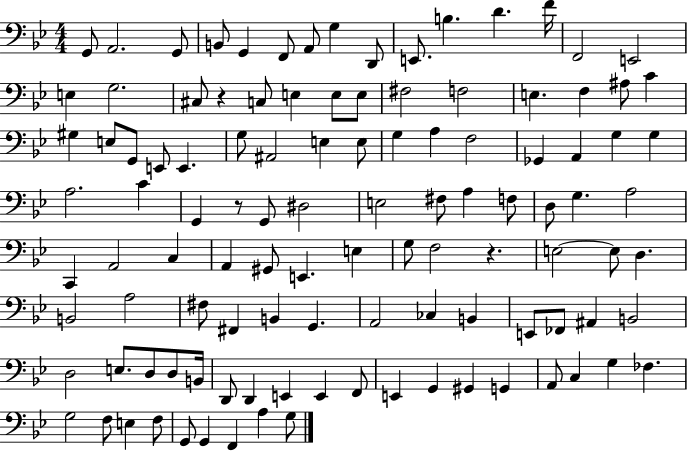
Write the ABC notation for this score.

X:1
T:
M:4/4
L:1/8
K:Bb clef=bass
G,, A,,6 G,, | =B,, G,,2 F,, A,, G,2 D,, | =E,,3/2 =B,3 D3 F/2 | F,,4 =E,,4 |
=E,2 G,6 | ^C, z2 =C, =E,2 =E, =E, | ^F,4 =F,4 | =E,3 F,2 ^A, C2 |
^G,2 =E, =G,, =E,, =E,,3 | G, ^A,,4 =E,2 =E, | G,2 A,2 F,4 | _G,,2 A,,2 =G,2 =G,2 |
A,6 C2 | G,,2 z G,, ^D,4 | =E,4 ^F, A,2 =F, | D, G,3 A,4 |
C,,2 A,,4 C,2 | A,,2 ^G,, =E,,3 =E,2 | G, F,4 z3 | =E,4- =E, D,3 |
=B,,4 A,4 | ^F, ^F,,2 =B,,2 G,,3 | A,,4 _C,2 =B,,2 | =E,, _F,, ^A,,2 =B,,4 |
D,4 =E,3/2 D, D, =B,,/2 | D,, D,,2 =E,,2 =E,,2 F,, | =E,,2 G,,2 ^G,,2 =G,,2 | A,, C,2 G,2 _F,3 |
G,4 F, =E,2 F, | G,, G,,2 F,,2 A,2 G, |]